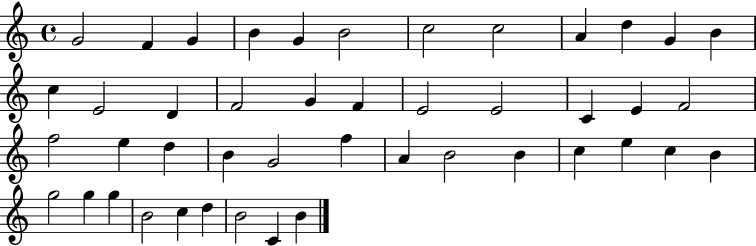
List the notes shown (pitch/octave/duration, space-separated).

G4/h F4/q G4/q B4/q G4/q B4/h C5/h C5/h A4/q D5/q G4/q B4/q C5/q E4/h D4/q F4/h G4/q F4/q E4/h E4/h C4/q E4/q F4/h F5/h E5/q D5/q B4/q G4/h F5/q A4/q B4/h B4/q C5/q E5/q C5/q B4/q G5/h G5/q G5/q B4/h C5/q D5/q B4/h C4/q B4/q